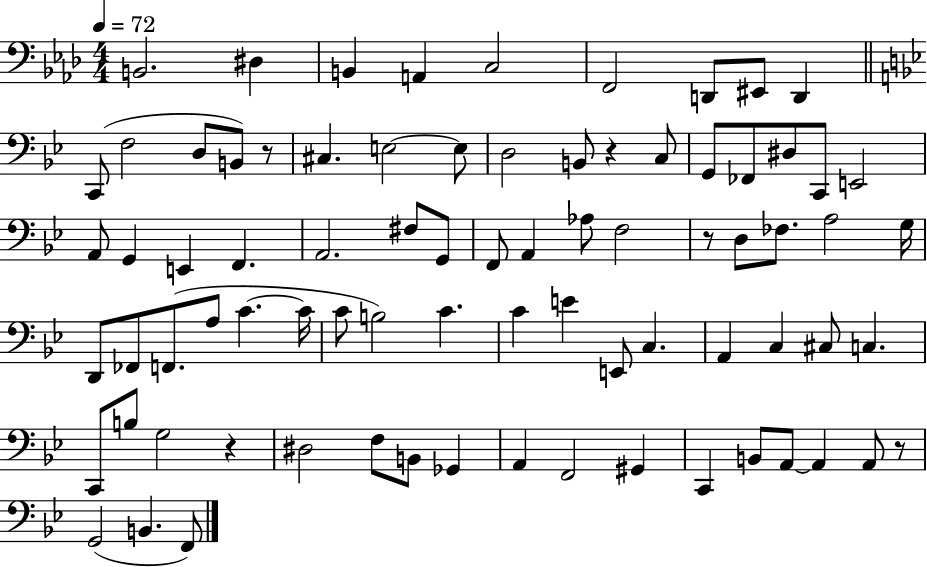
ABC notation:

X:1
T:
M:4/4
L:1/8
Q:1/4=72
K:Ab clef=bass
=B,,6 ^D,2 | =B,,2 =A,,2 C,4 | F,,4 =D,, ^E,, =D,,2 ||
K:Gm clef=bass
(C,, F,4 D, =B,,) z | ^C,3 =E,4- =E, | D,4 =B,, z2 C, | G,, _F,, ^D, C,, =E,,4 |
A,, G,,2 =E,,2 F,,3 | A,,6 ^F, G,, | F,, A,,2 _A, F,4 | z D, _F,3/2 A,4 G,/2 |
D,, _F,, (=F,,3/2 A, C3- C/2 | C =B,4) C3 | C2 =E2 =E,, C,3 | A,,2 C,2 ^C, =C,3 |
C,, =B, G,4 z2 | ^D,4 F, =B,, _G,,2 | A,,2 F,,4 ^G,,2 | C,,2 =B,, A,,- A,,2 A,, z |
(G,,4 =B,,3 F,,) |]